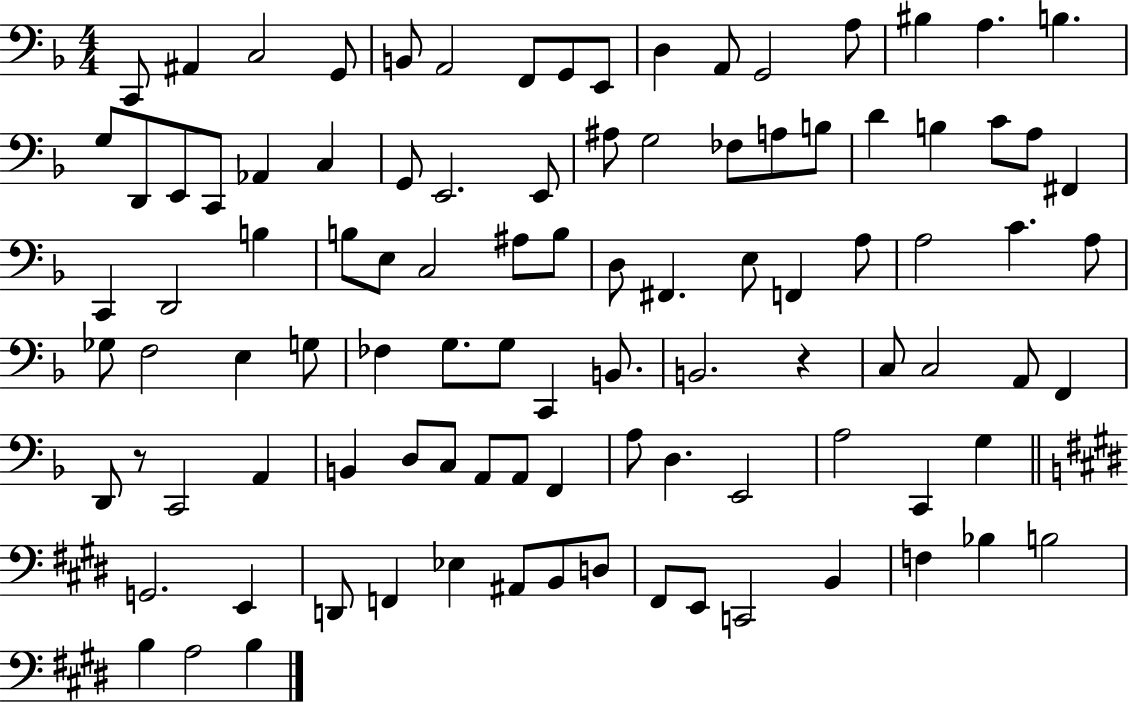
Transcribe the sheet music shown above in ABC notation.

X:1
T:
M:4/4
L:1/8
K:F clef=bass
C,, ^A,,2 C,4 G,, | =B,, A,,4 F,, G,, E,, | D,2 A,, G,,4 A, | ^B,2 A,3 =B,3 |
G, D,, E,, C,, _A,,2 C,2 | G,, E,,6 E,, | ^A, G,4 _F, =A, =B, | D2 =B,2 C A, ^F,,2 |
C,,2 D,,4 =B,2 | =B, E, C,4 ^A, =B, | D, ^F,,3 E, =F,,2 A, | A,4 C3 A, |
_G, F,4 E,2 =G, | _F,2 G,3/2 G, C,,2 =B,,3/2 | =B,,6 z2 | C, C,4 A,, F,,2 |
D,, z C,,4 A,,2 | =B,,2 D, C, A,, A,, F,,2 | A, D,3 E,,4 | A,4 C,,2 G,2 ||
K:E clef=bass
=G,,6 E,,2 | =D,, =F,,2 _E,2 ^A,, B,, =D, | F,, E,, =C,,4 B,,2 | =F,2 _B,2 =B,4 |
B,2 A,4 B,2 |]